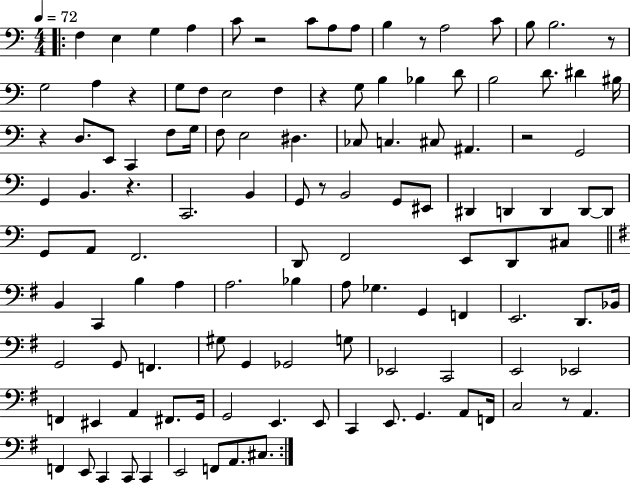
X:1
T:
M:4/4
L:1/8
Q:1/4=72
K:C clef=bass
|: F,2 E,2 G,2 A,2 | C z4 C A, A, | B,2 z A,4 C | B, B,6 z |
G,4 A,2 z2 | G, F, E,4 F,2 | z2 G, B,2 _B,2 D | B,4 D3/2 ^D2 ^B,/2 |
z2 D,3/2 E,, C,,2 F, G,/2 | F, E,4 ^D,3 | _C, =C,3 ^C, ^A,,3 | z4 G,,4 |
G,,2 B,,3 z3 | C,,6 B,,2 | G,, z B,,4 G,, ^E,, | ^D,,2 =D,,2 =D,,2 =D,,- =D,, |
G,, A,, F,,6 | D,, F,,4 E,, D,, ^C, ||
K:G clef=bass
B,,2 C,,2 B,2 A,2 | A,6 _B,2 | A, _G,3 =G,,2 =F,,2 | E,,6 D,,3/2 _B,,/2 |
G,,4 G,, =F,,3 | ^G, =G,,2 _G,,4 =G, | _E,,4 C,,4 | E,,4 _E,,4 |
=F,,2 ^E,,2 A,,2 ^F,,3/2 G,,/2 | G,,4 E,,3 E,, | C,,2 E,,3/2 G,,3 A,, =F,,/2 | C,4 z A,,3 |
=F,,2 E,, C,,2 C,, C,,2 | E,,4 =F,, A,,3/2 ^C,3/2 :|